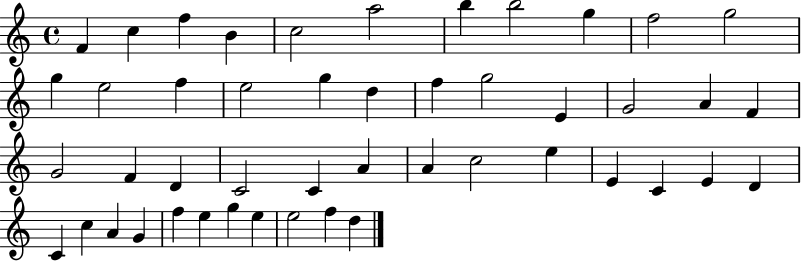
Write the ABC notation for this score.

X:1
T:
M:C
L:1/8
K:C
F2 c2 f2 B2 | c4 a4 | b2 b4 g2 | f4 g4 |
g2 e4 f2 | e4 g2 d2 | f2 g4 E2 | G4 A2 F2 |
G4 F2 D2 | C4 C2 A2 | A2 c4 e2 | E2 C2 E2 D2 |
C2 c2 A2 G2 | f2 e2 g2 e2 | e4 f2 d2 |]